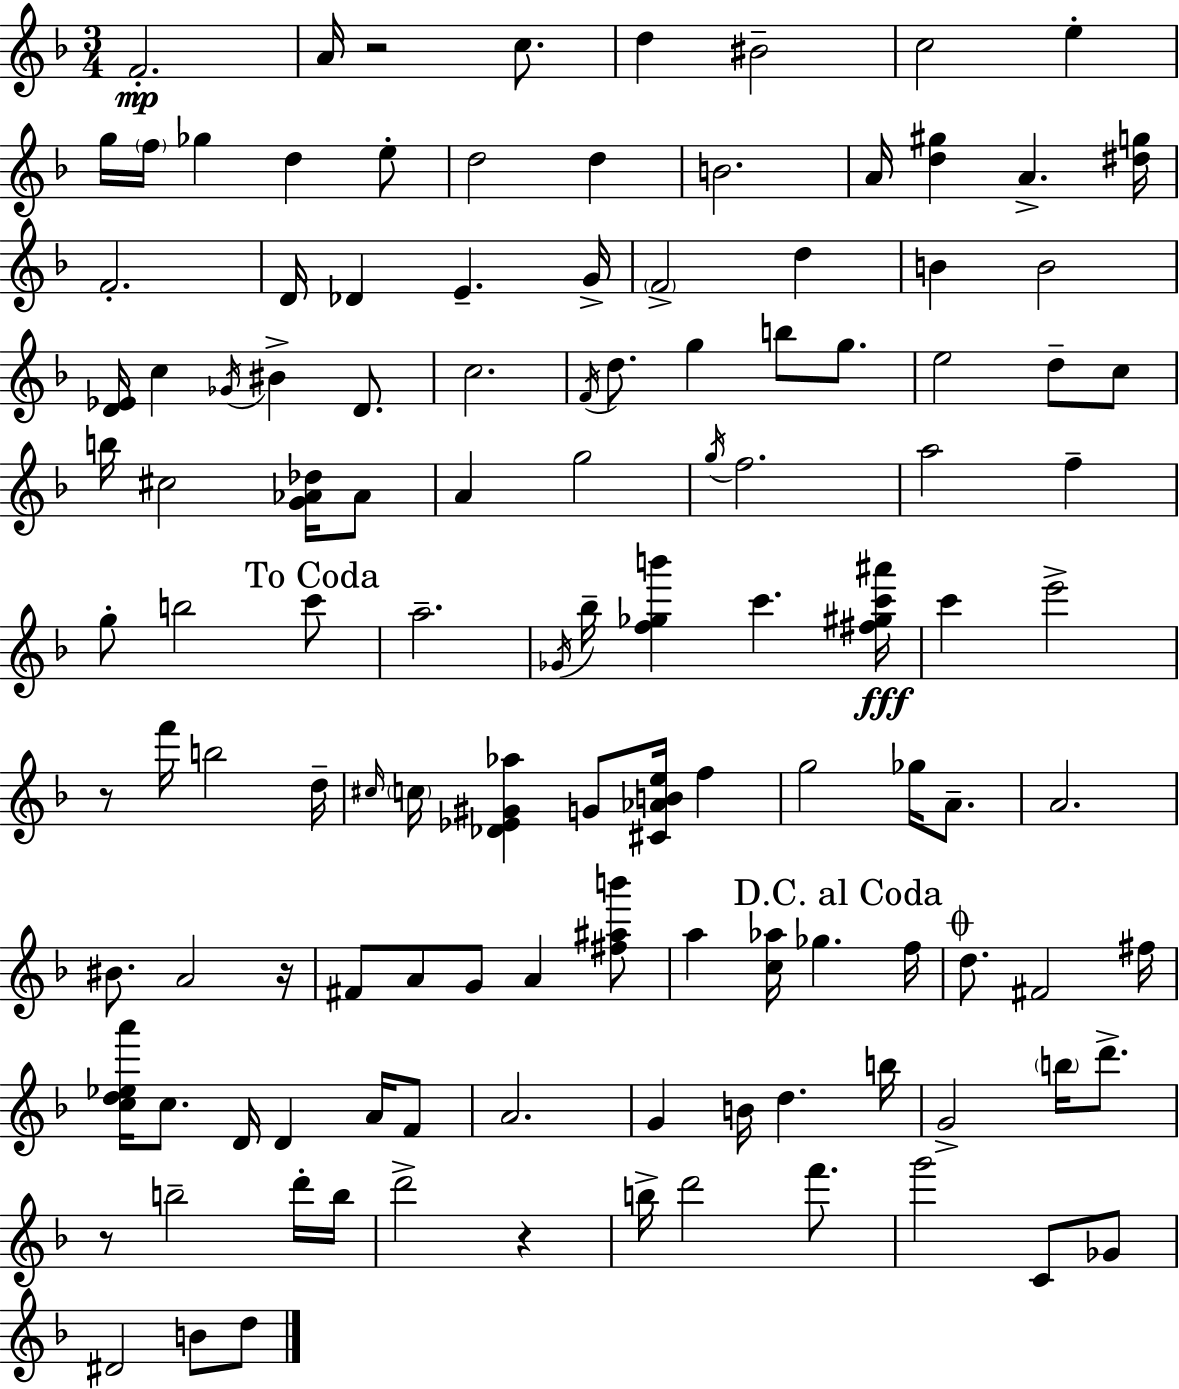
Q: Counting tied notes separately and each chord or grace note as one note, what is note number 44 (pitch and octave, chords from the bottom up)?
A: C#5